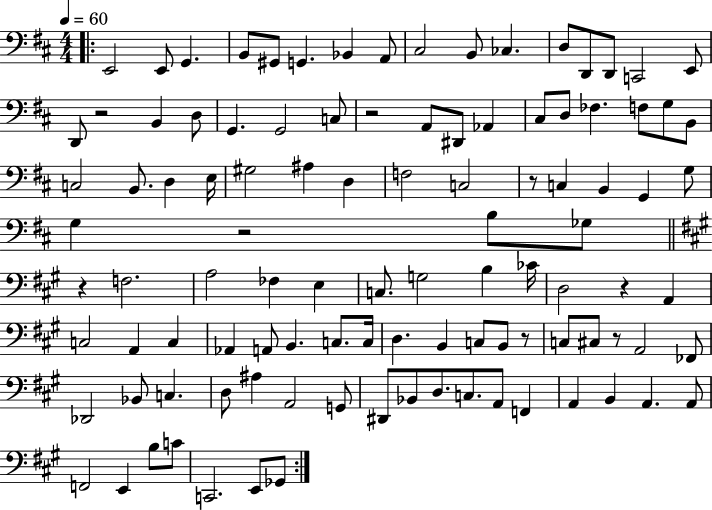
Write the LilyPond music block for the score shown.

{
  \clef bass
  \numericTimeSignature
  \time 4/4
  \key d \major
  \tempo 4 = 60
  \repeat volta 2 { \bar ".|:" e,2 e,8 g,4. | b,8 gis,8 g,4. bes,4 a,8 | cis2 b,8 ces4. | d8 d,8 d,8 c,2 e,8 | \break d,8 r2 b,4 d8 | g,4. g,2 c8 | r2 a,8 dis,8 aes,4 | cis8 d8 fes4. f8 g8 b,8 | \break c2 b,8. d4 e16 | gis2 ais4 d4 | f2 c2 | r8 c4 b,4 g,4 g8 | \break g4 r2 b8 ges8 | \bar "||" \break \key a \major r4 f2. | a2 fes4 e4 | c8. g2 b4 ces'16 | d2 r4 a,4 | \break c2 a,4 c4 | aes,4 a,8 b,4. c8. c16 | d4. b,4 c8 b,8 r8 | c8 cis8 r8 a,2 fes,8 | \break des,2 bes,8 c4. | d8 ais4 a,2 g,8 | dis,8 bes,8 d8. c8. a,8 f,4 | a,4 b,4 a,4. a,8 | \break f,2 e,4 b8 c'8 | c,2. e,8 ges,8 | }
}